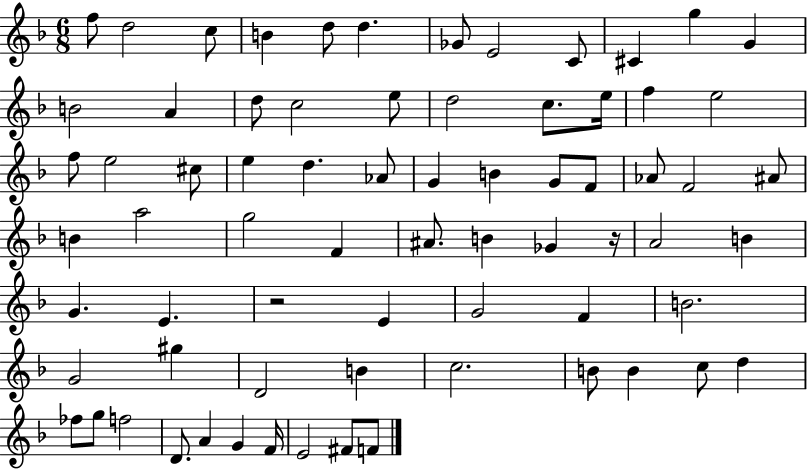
{
  \clef treble
  \numericTimeSignature
  \time 6/8
  \key f \major
  f''8 d''2 c''8 | b'4 d''8 d''4. | ges'8 e'2 c'8 | cis'4 g''4 g'4 | \break b'2 a'4 | d''8 c''2 e''8 | d''2 c''8. e''16 | f''4 e''2 | \break f''8 e''2 cis''8 | e''4 d''4. aes'8 | g'4 b'4 g'8 f'8 | aes'8 f'2 ais'8 | \break b'4 a''2 | g''2 f'4 | ais'8. b'4 ges'4 r16 | a'2 b'4 | \break g'4. e'4. | r2 e'4 | g'2 f'4 | b'2. | \break g'2 gis''4 | d'2 b'4 | c''2. | b'8 b'4 c''8 d''4 | \break fes''8 g''8 f''2 | d'8. a'4 g'4 f'16 | e'2 fis'8 f'8 | \bar "|."
}